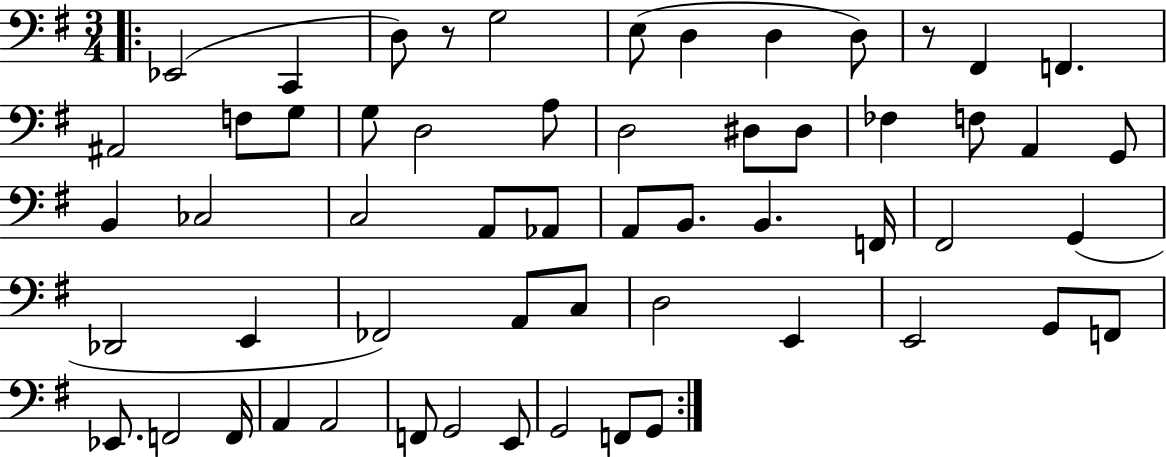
X:1
T:
M:3/4
L:1/8
K:G clef=bass
|: (_E,,4 C,,2 | D,) z G,4 | (E, D,2 D,2 D,) | z F,,2 =F,,3 |
^A,,4 =F, G, | G, D,4 A, | D,4 ^D, ^D, | _F,2 =F, A,,2 G,, |
B,,2 _C,4 | C,4 A,, _A,, | A,, B,,3/2 B,,3 =F,,/2 | F,,4 (G,,2 |
_D,,4 E,,2 | _F,,4) A,, C, | D,4 E,,2 | E,,4 G,, =F,, |
_E,,3/2 =F,,4 =F,,/2 | A,,2 A,,4 | =F,, G,,4 E,, | G,,4 =F,, G,, :|